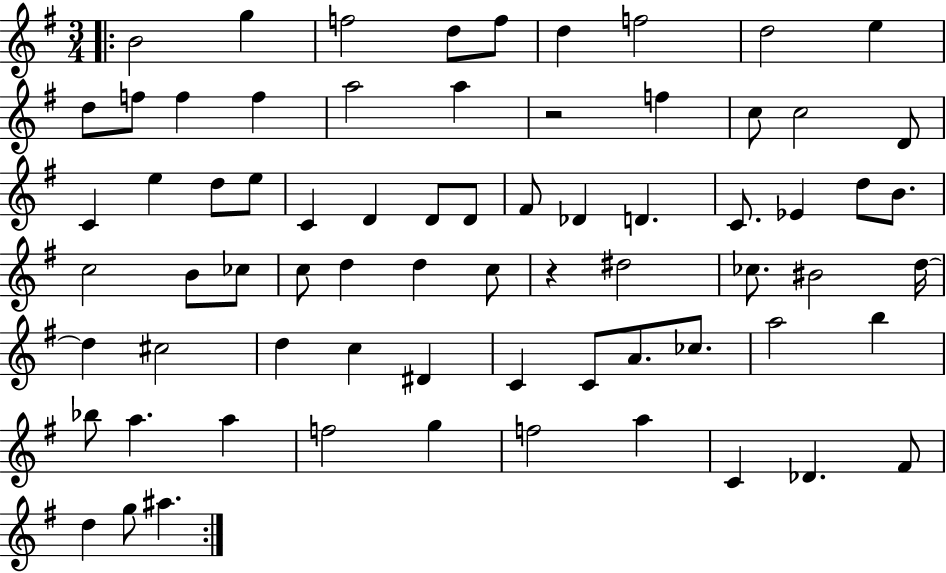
{
  \clef treble
  \numericTimeSignature
  \time 3/4
  \key g \major
  \repeat volta 2 { \bar ".|:" b'2 g''4 | f''2 d''8 f''8 | d''4 f''2 | d''2 e''4 | \break d''8 f''8 f''4 f''4 | a''2 a''4 | r2 f''4 | c''8 c''2 d'8 | \break c'4 e''4 d''8 e''8 | c'4 d'4 d'8 d'8 | fis'8 des'4 d'4. | c'8. ees'4 d''8 b'8. | \break c''2 b'8 ces''8 | c''8 d''4 d''4 c''8 | r4 dis''2 | ces''8. bis'2 d''16~ | \break d''4 cis''2 | d''4 c''4 dis'4 | c'4 c'8 a'8. ces''8. | a''2 b''4 | \break bes''8 a''4. a''4 | f''2 g''4 | f''2 a''4 | c'4 des'4. fis'8 | \break d''4 g''8 ais''4. | }
}